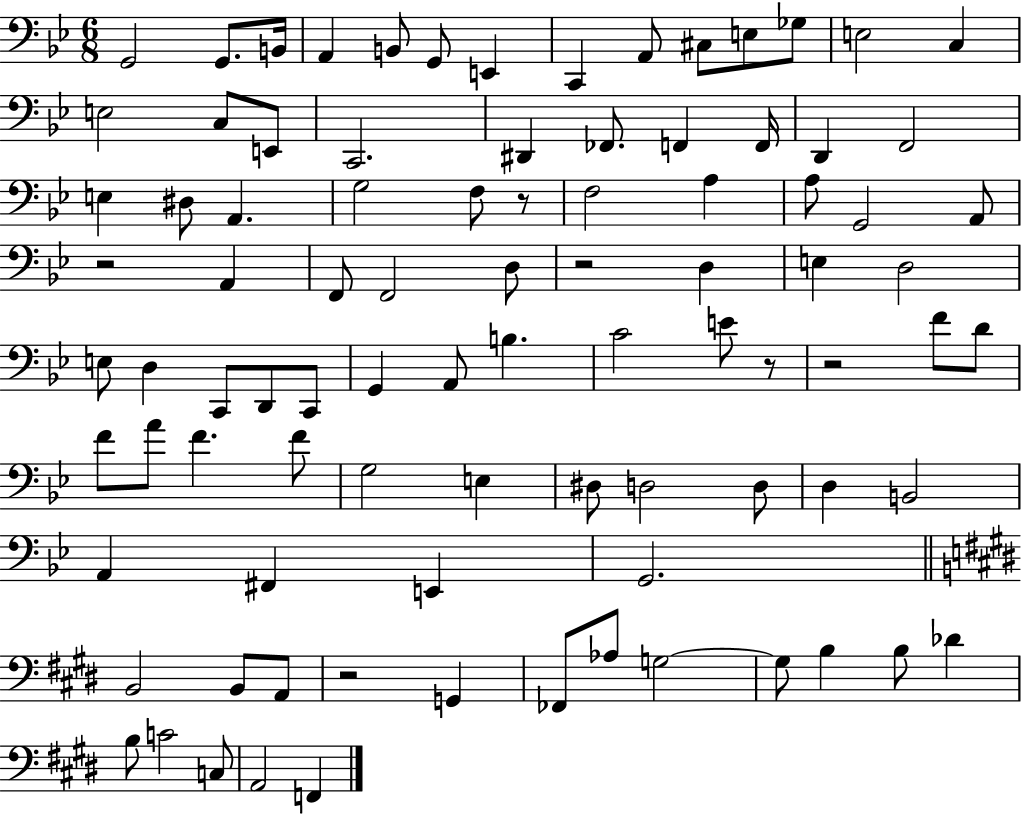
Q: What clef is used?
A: bass